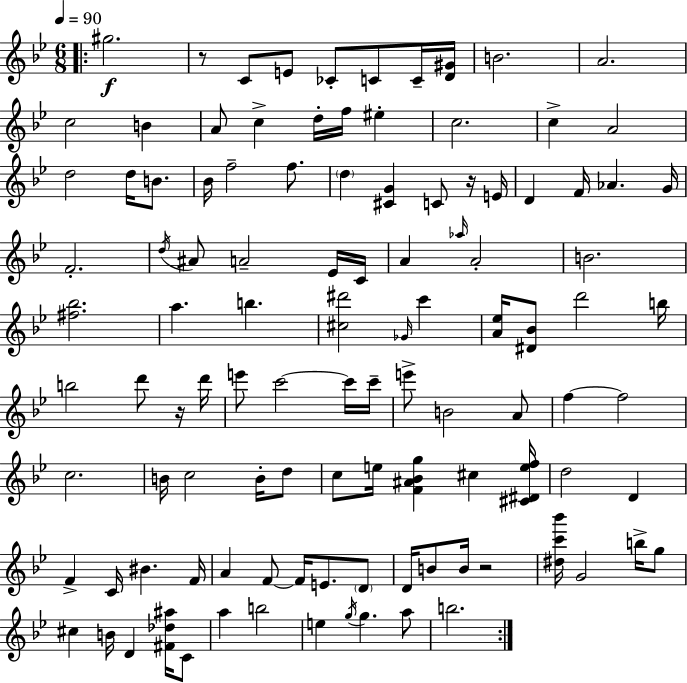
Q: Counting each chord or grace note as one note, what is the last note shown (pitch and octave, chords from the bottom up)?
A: B5